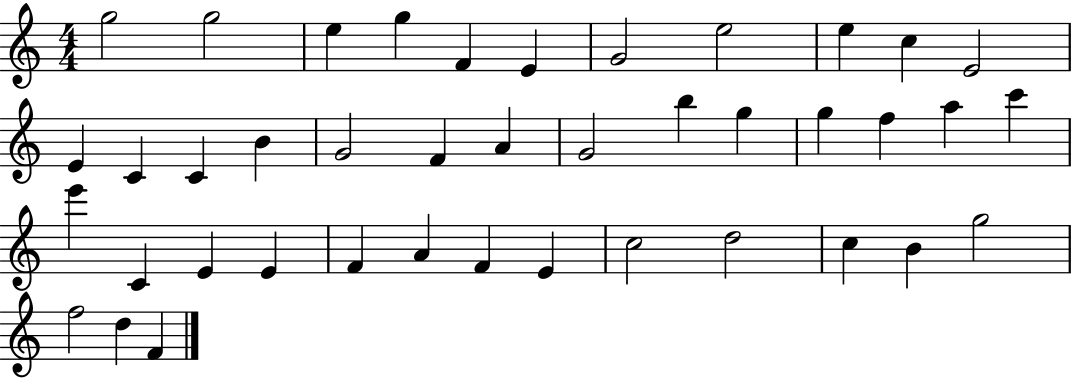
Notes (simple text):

G5/h G5/h E5/q G5/q F4/q E4/q G4/h E5/h E5/q C5/q E4/h E4/q C4/q C4/q B4/q G4/h F4/q A4/q G4/h B5/q G5/q G5/q F5/q A5/q C6/q E6/q C4/q E4/q E4/q F4/q A4/q F4/q E4/q C5/h D5/h C5/q B4/q G5/h F5/h D5/q F4/q